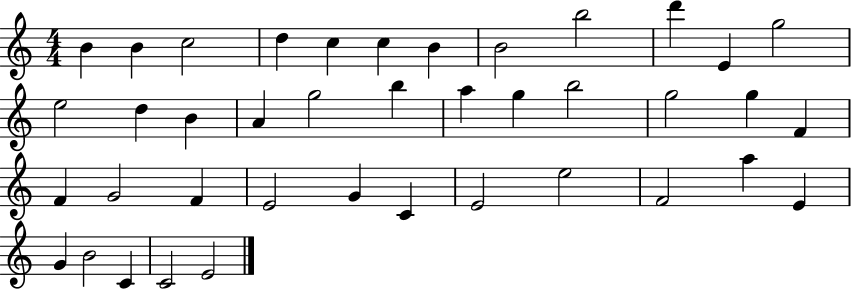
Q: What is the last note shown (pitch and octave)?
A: E4